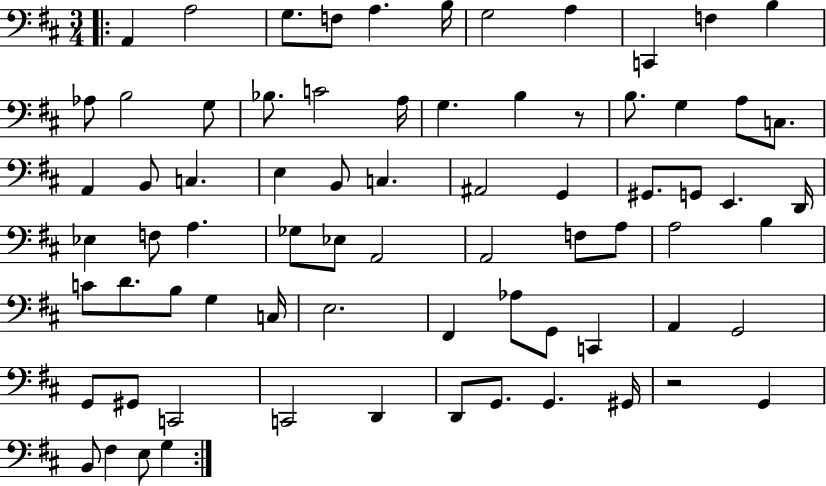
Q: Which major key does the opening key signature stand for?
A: D major